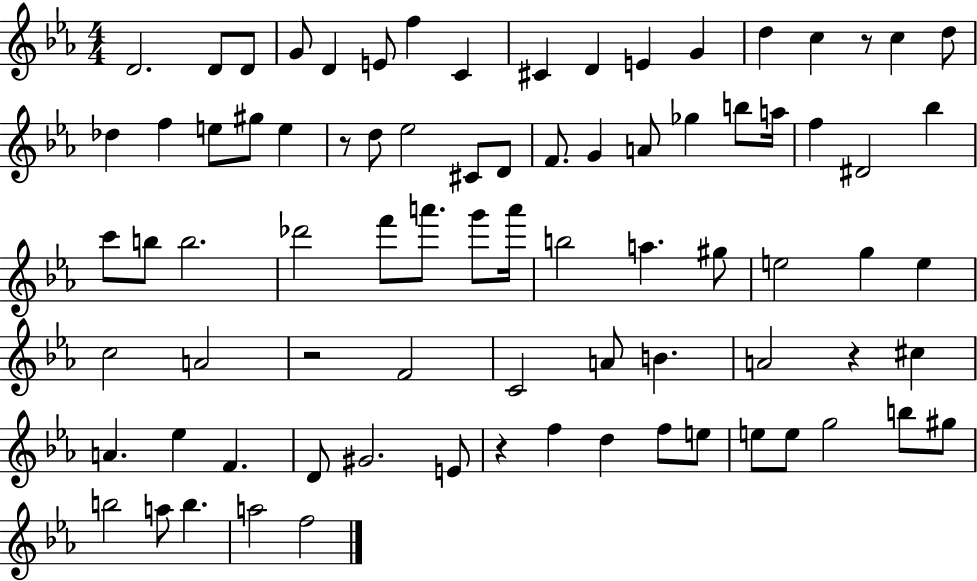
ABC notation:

X:1
T:
M:4/4
L:1/8
K:Eb
D6 D D | G D2 =E f2 C2 | ^C2 D2 =E2 G2 | d2 c2 z c2 d |
_d2 f2 =e ^g =e2 | z d e4 ^C D | F3/2 G2 =A _g2 =b =a/2 | f2 ^D4 b2 |
c' =b =b6 | _d'4 f' =a'3/2 g' =a'/2 | =b4 =a3 ^g | =e4 g2 =e2 |
c4 =A4 | z4 F4 | C4 =A =B3 | =A4 z2 ^c2 |
=A3 e2 F3 | D ^G6 =E | z2 f2 d2 f =e | =e =e g4 =b ^g |
=b4 =a =b3 | =a4 f4 |]